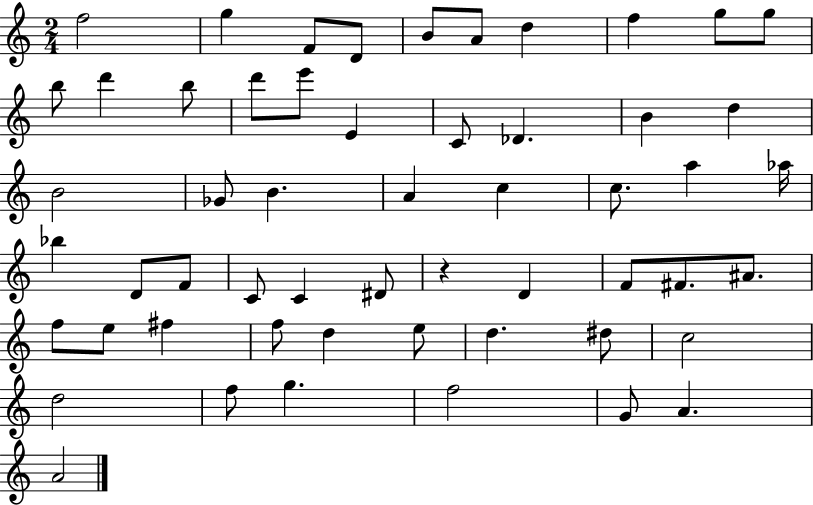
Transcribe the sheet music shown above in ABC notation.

X:1
T:
M:2/4
L:1/8
K:C
f4 | g2 F D | B A d2 | f2 g g |
b d'2 b | d' e' E2 | C _D3 | B2 d2 |
B4 | _G B3 | A2 c2 | c3/2 a2 _a/2 |
_b2 D F | C C2 ^D | z2 D2 | F ^F3/2 ^A3/2 |
f e ^f2 | f d2 e | d3 ^d | c4 |
d4 | f g3 | f4 | G A3 |
A4 |]